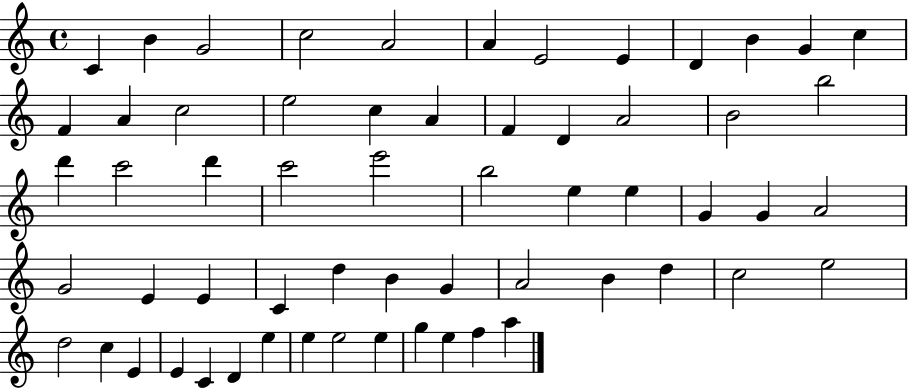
C4/q B4/q G4/h C5/h A4/h A4/q E4/h E4/q D4/q B4/q G4/q C5/q F4/q A4/q C5/h E5/h C5/q A4/q F4/q D4/q A4/h B4/h B5/h D6/q C6/h D6/q C6/h E6/h B5/h E5/q E5/q G4/q G4/q A4/h G4/h E4/q E4/q C4/q D5/q B4/q G4/q A4/h B4/q D5/q C5/h E5/h D5/h C5/q E4/q E4/q C4/q D4/q E5/q E5/q E5/h E5/q G5/q E5/q F5/q A5/q